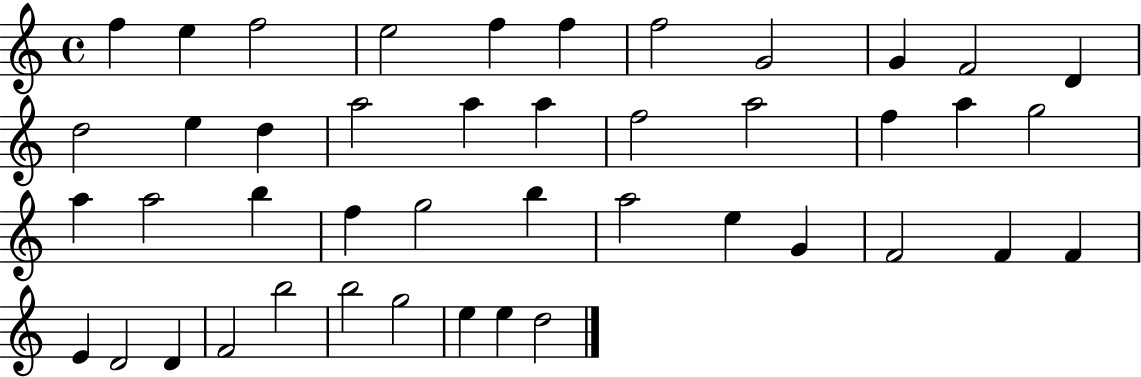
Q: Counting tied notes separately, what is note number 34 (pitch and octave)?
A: F4